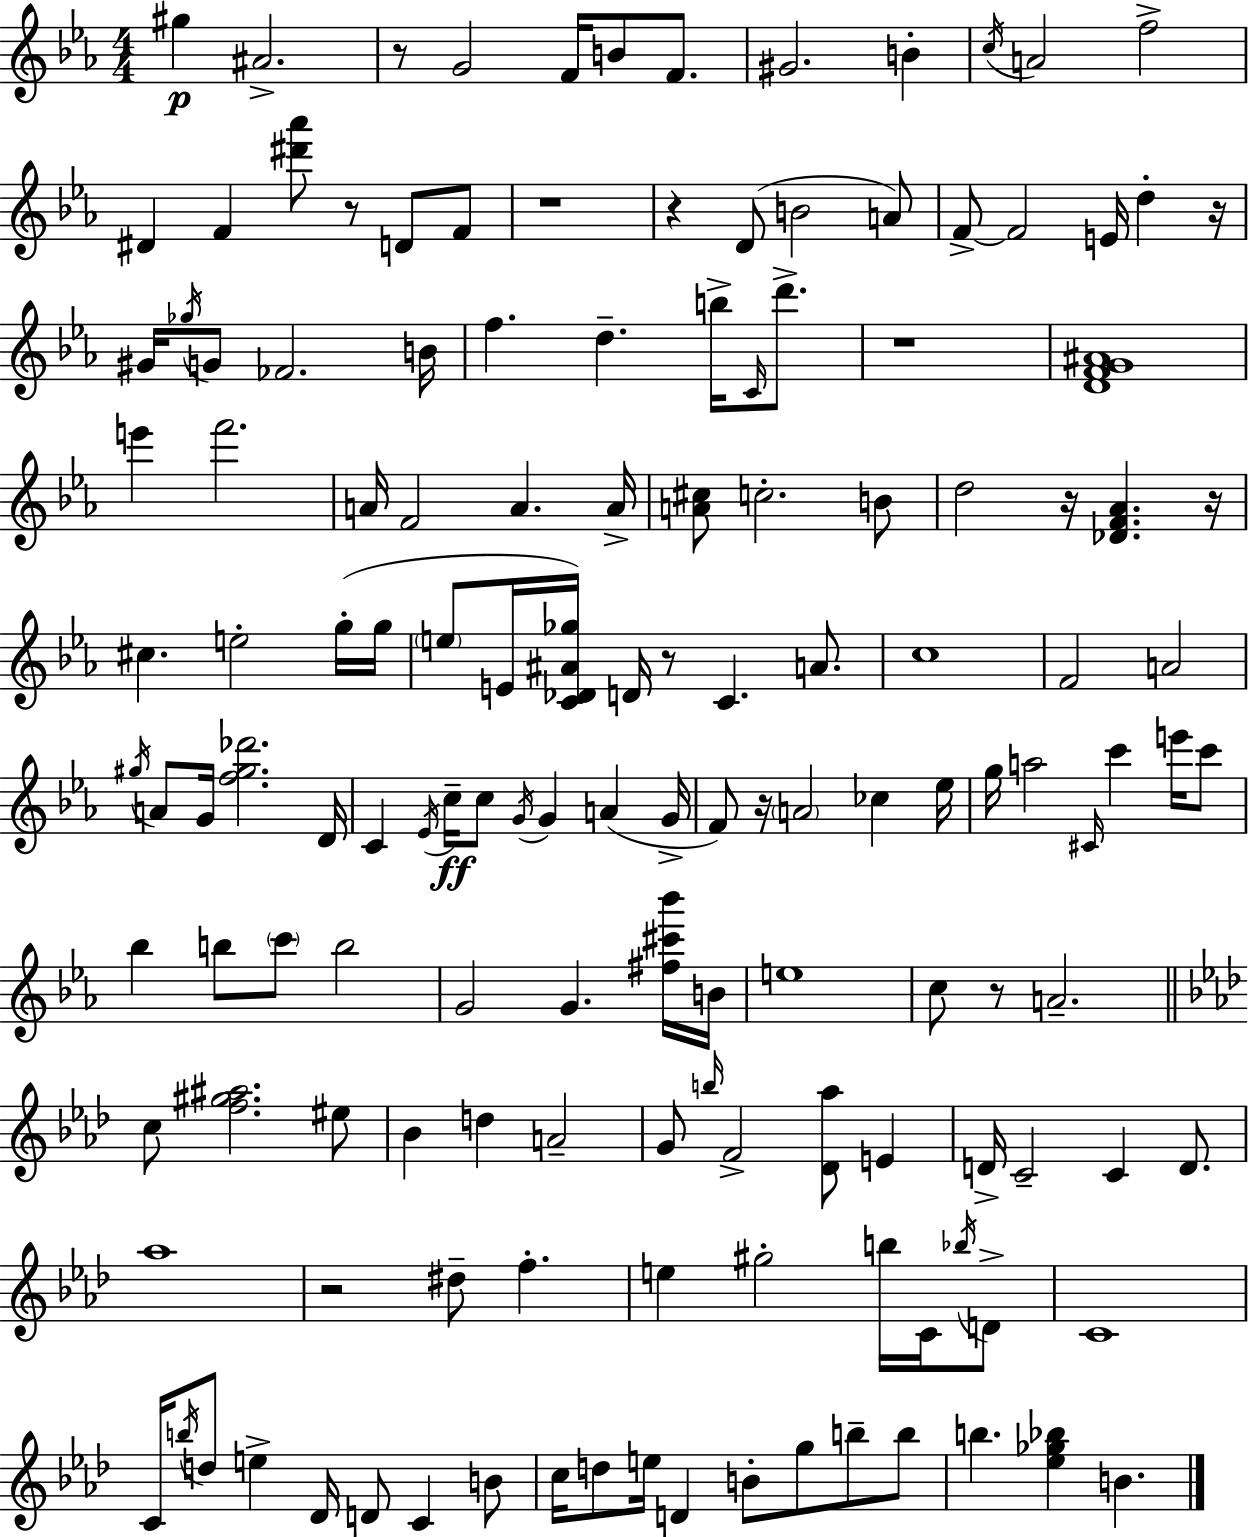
X:1
T:
M:4/4
L:1/8
K:Cm
!p!^g2 !accent!^A6 | z G4 F/2 =B F3/2 | ^G6 .=B2 | {/c/2} =A4 !accent!f4 |
^D2 F2 [^d'a'] z =D F | z8 | z2 (D =B4 =A) | !accent!F- F4 =E/2 .d2 z/2 |
^G/2 {/_g/2} =G _F6 =B/2 | f3 !tenuto!d3 !accent!=b/2 {C/2} !accent!d'3/2 | z8 | [DFG^A]8 |
=e'2 f'6 | =A/2 F4 =A3 !accent!=A/2 | [=A^c] .=c6 =B | d4 z/2 [_DFA]3 z/2 |
^c3 .=e4 (.g/2 g/2 | =e =E/2 [C_D^A_g]/2) =D/2 z C3 =A3/2 | c8 | F4 =A4 |
{/^g/2} =A =G/2 [f^g_d']6 =D/2 | C2 {/E/2} !ff!!tenuto!c/2 c {/G/2} G2 (=A2 !accent!G/2 | F) z/2 =A4 _c2 e/2 | g/2 =a4 {^C/2} =c'2 =e'/2 =c' |
b2 =b c' =b4 | G4 G3 [^f^c'b']/2 =B/2 | =e8 | c z !tenuto!=A6 ||
K:Ab
c [f^g^a]6 ^e | B2 =d2 !tenuto!=A4 | G {=b/2} !accent!F4 [Da] =E2 | !accent!=D/2 !tenuto!C4 C2 =D3/2 |
a8 | z4 !tenuto!^d .f3 | =e2 .^g4 =b/2 C/2 {/_b/2} !accent!=D | C8 |
C/2 {/=b/2} =d !accent!=e2 _D/2 =D C2 =B | c/2 =d =e/2 =D2 .=B g !tenuto!=b =b | =b3 [e_g_b]2 =B3 |]